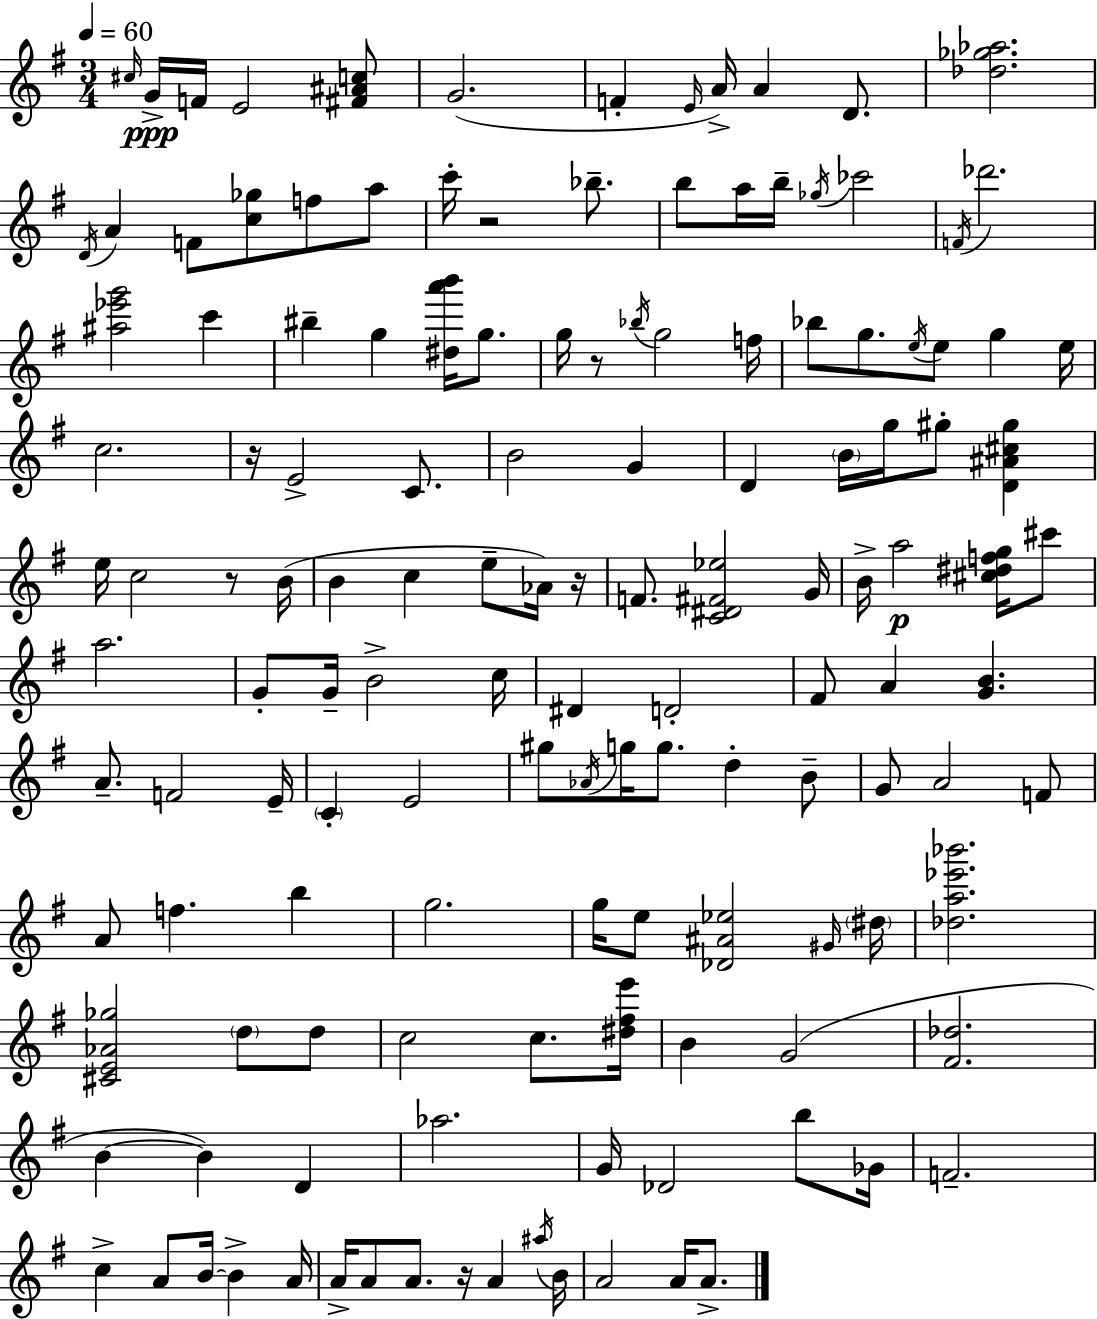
{
  \clef treble
  \numericTimeSignature
  \time 3/4
  \key e \minor
  \tempo 4 = 60
  \grace { cis''16 }\ppp g'16-> f'16 e'2 <fis' ais' c''>8 | g'2.( | f'4-. \grace { e'16 }) a'16-> a'4 d'8. | <des'' ges'' aes''>2. | \break \acciaccatura { d'16 } a'4 f'8 <c'' ges''>8 f''8 a''8 | c'''16-. r2 bes''8.-- | b''8 a''16 b''16-- \acciaccatura { ges''16 } ces'''2 | \acciaccatura { f'16 } des'''2. | \break <ais'' ees''' g'''>2 c'''4 | bis''4-- g''4 <dis'' a''' b'''>16 g''8. | g''16 r8 \acciaccatura { bes''16 } g''2 f''16 | bes''8 g''8. \acciaccatura { e''16 } e''8 g''4 e''16 | \break c''2. | r16 e'2-> c'8. | b'2 g'4 | d'4 \parenthesize b'16 g''16 gis''8-. <d' ais' cis'' gis''>4 | \break e''16 c''2 r8 b'16( | b'4 c''4 e''8-- aes'16) r16 | f'8. <c' dis' fis' ees''>2 g'16 | b'16-> a''2\p <cis'' dis'' f'' g''>16 cis'''8 | \break a''2. | g'8-. g'16-- b'2-> c''16 | dis'4 d'2-. | fis'8 a'4 <g' b'>4. | \break a'8.-- f'2 e'16-- | \parenthesize c'4-. e'2 | gis''8 \acciaccatura { aes'16 } g''16 g''8. d''4-. b'8-- | g'8 a'2 f'8 | \break a'8 f''4. b''4 | g''2. | g''16 e''8 <des' ais' ees''>2 \grace { gis'16 } \parenthesize dis''16 | <des'' a'' ees''' bes'''>2. | \break <cis' e' aes' ges''>2 \parenthesize d''8 d''8 | c''2 c''8. <dis'' fis'' e'''>16 | b'4 g'2( | <fis' des''>2. | \break b'4~ b'4) d'4 | aes''2. | g'16 des'2 b''8 ges'16 | f'2.-- | \break c''4-> a'8 b'16~ b'4-> a'16 | a'16-> a'8 a'8. r16 a'4 \acciaccatura { ais''16 } b'16 | a'2 a'16 a'8.-> | \bar "|."
}